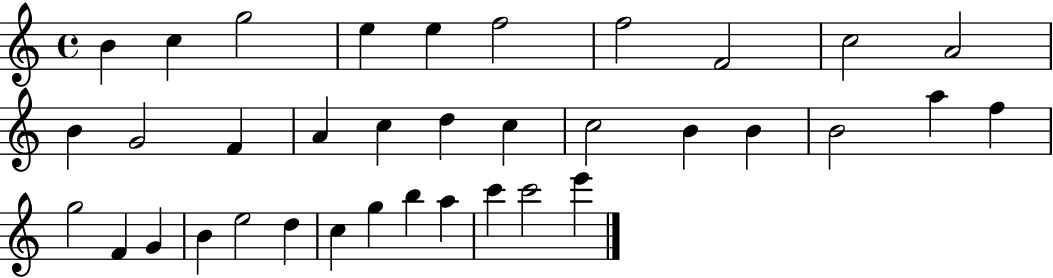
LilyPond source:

{
  \clef treble
  \time 4/4
  \defaultTimeSignature
  \key c \major
  b'4 c''4 g''2 | e''4 e''4 f''2 | f''2 f'2 | c''2 a'2 | \break b'4 g'2 f'4 | a'4 c''4 d''4 c''4 | c''2 b'4 b'4 | b'2 a''4 f''4 | \break g''2 f'4 g'4 | b'4 e''2 d''4 | c''4 g''4 b''4 a''4 | c'''4 c'''2 e'''4 | \break \bar "|."
}